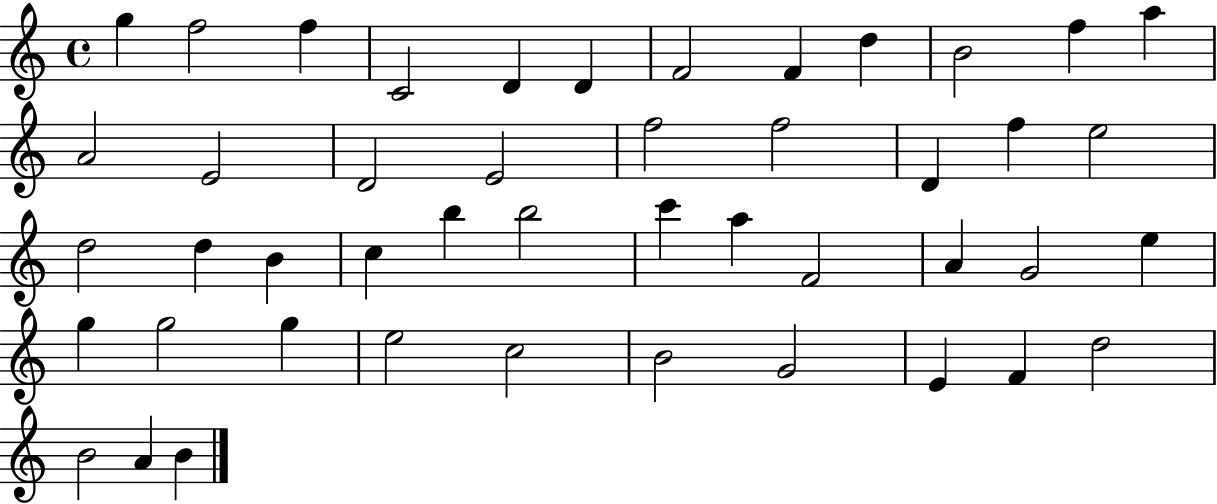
G5/q F5/h F5/q C4/h D4/q D4/q F4/h F4/q D5/q B4/h F5/q A5/q A4/h E4/h D4/h E4/h F5/h F5/h D4/q F5/q E5/h D5/h D5/q B4/q C5/q B5/q B5/h C6/q A5/q F4/h A4/q G4/h E5/q G5/q G5/h G5/q E5/h C5/h B4/h G4/h E4/q F4/q D5/h B4/h A4/q B4/q